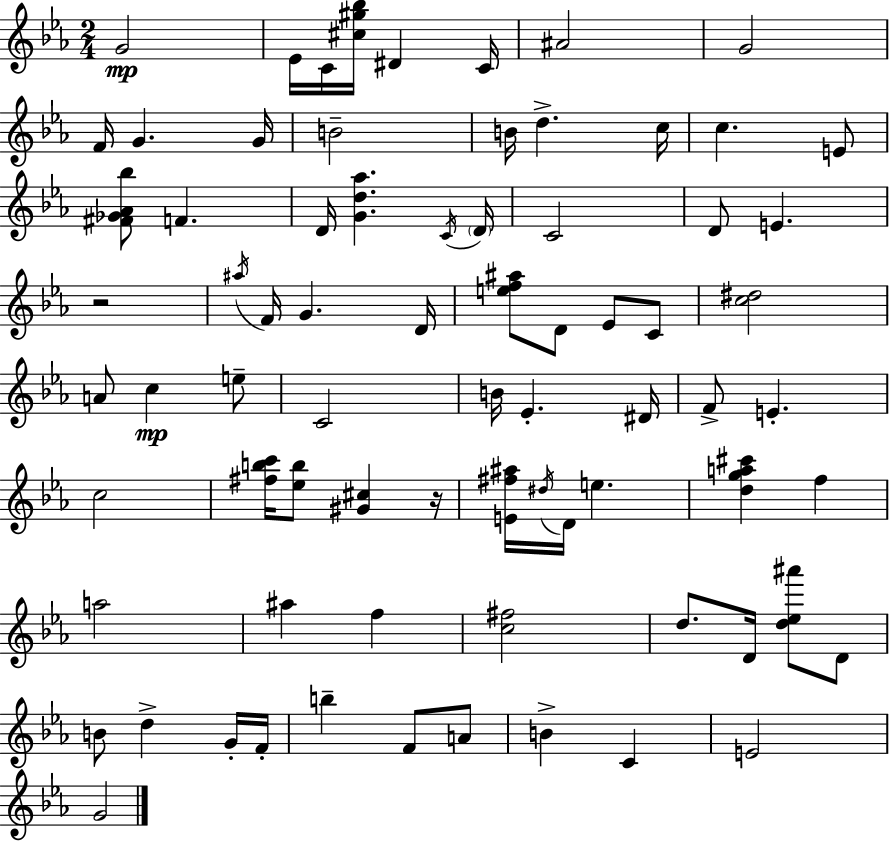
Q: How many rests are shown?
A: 2